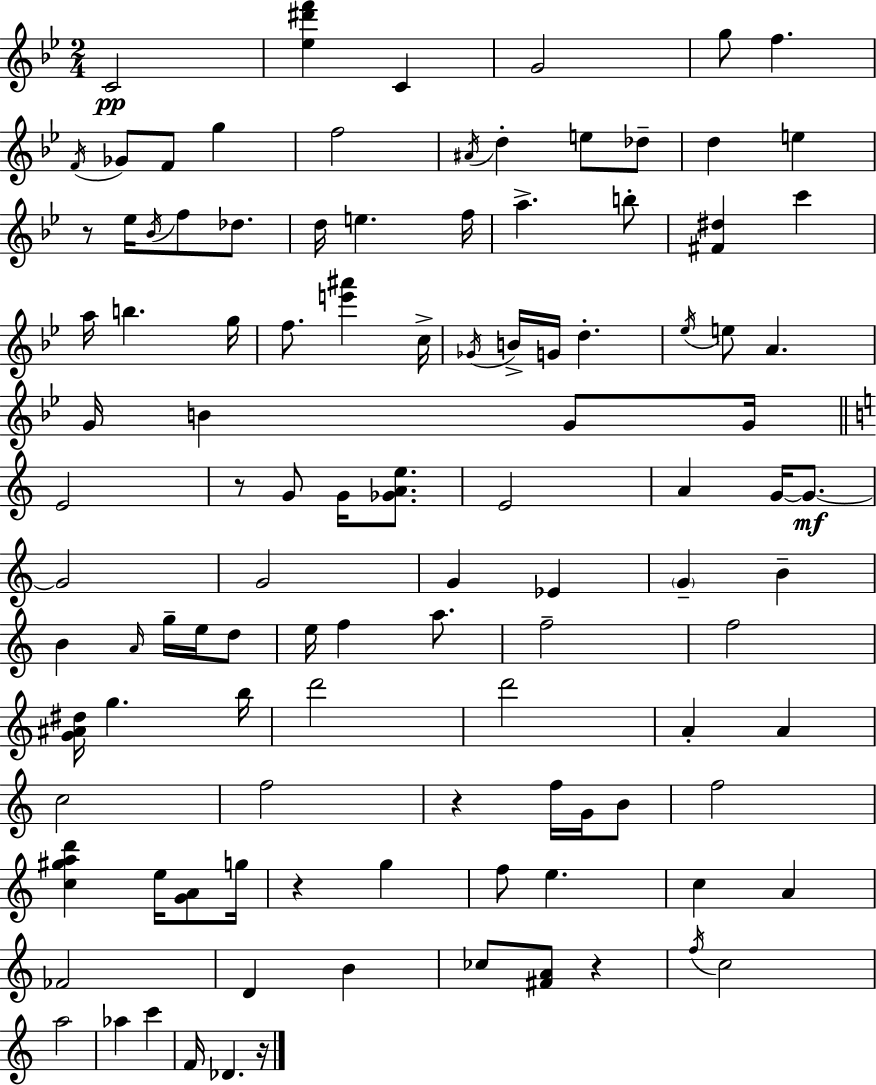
C4/h [Eb5,D#6,F6]/q C4/q G4/h G5/e F5/q. {F4/s} Gb4/e F4/e G5/q F5/h {A#4/s} D5/q E5/e Db5/e D5/q E5/q R/e Eb5/s {Bb4/s} F5/e Db5/e. D5/s E5/q. F5/s A5/q. B5/e [F#4,D#5]/q C6/q A5/s B5/q. G5/s F5/e. [E6,A#6]/q C5/s {Gb4/s} B4/s G4/s D5/q. {Eb5/s} E5/e A4/q. G4/s B4/q G4/e G4/s E4/h R/e G4/e G4/s [Gb4,A4,E5]/e. E4/h A4/q G4/s G4/e. G4/h G4/h G4/q Eb4/q G4/q B4/q B4/q {A4/s} G5/s E5/s D5/e E5/s F5/q A5/e. F5/h F5/h [G4,A#4,D#5]/s G5/q. B5/s D6/h D6/h A4/q A4/q C5/h F5/h R/q F5/s G4/s B4/e F5/h [C5,G#5,A5,D6]/q E5/s [G4,A4]/e G5/s R/q G5/q F5/e E5/q. C5/q A4/q Fb4/h D4/q B4/q Cb5/e [F#4,A4]/e R/q {F5/s} C5/h A5/h Ab5/q C6/q F4/s Db4/q. R/s